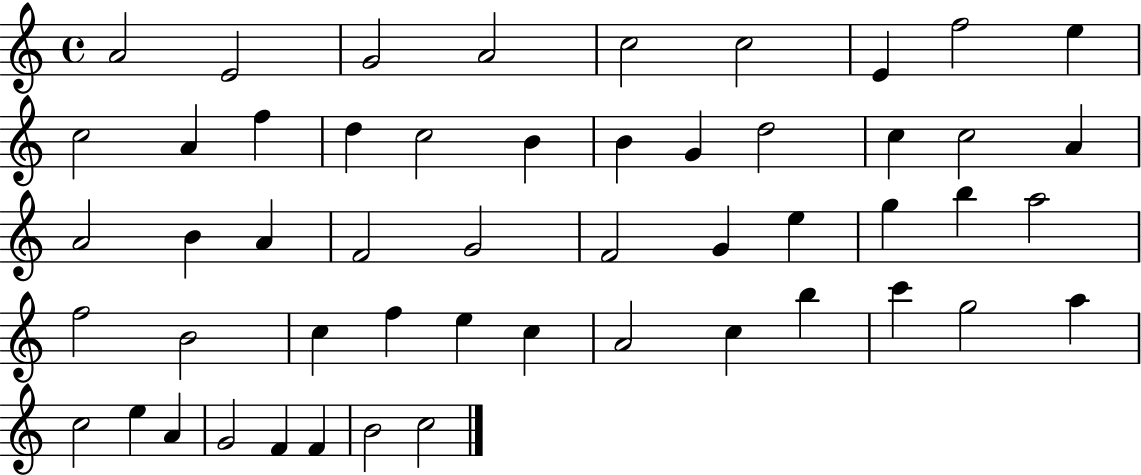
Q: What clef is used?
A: treble